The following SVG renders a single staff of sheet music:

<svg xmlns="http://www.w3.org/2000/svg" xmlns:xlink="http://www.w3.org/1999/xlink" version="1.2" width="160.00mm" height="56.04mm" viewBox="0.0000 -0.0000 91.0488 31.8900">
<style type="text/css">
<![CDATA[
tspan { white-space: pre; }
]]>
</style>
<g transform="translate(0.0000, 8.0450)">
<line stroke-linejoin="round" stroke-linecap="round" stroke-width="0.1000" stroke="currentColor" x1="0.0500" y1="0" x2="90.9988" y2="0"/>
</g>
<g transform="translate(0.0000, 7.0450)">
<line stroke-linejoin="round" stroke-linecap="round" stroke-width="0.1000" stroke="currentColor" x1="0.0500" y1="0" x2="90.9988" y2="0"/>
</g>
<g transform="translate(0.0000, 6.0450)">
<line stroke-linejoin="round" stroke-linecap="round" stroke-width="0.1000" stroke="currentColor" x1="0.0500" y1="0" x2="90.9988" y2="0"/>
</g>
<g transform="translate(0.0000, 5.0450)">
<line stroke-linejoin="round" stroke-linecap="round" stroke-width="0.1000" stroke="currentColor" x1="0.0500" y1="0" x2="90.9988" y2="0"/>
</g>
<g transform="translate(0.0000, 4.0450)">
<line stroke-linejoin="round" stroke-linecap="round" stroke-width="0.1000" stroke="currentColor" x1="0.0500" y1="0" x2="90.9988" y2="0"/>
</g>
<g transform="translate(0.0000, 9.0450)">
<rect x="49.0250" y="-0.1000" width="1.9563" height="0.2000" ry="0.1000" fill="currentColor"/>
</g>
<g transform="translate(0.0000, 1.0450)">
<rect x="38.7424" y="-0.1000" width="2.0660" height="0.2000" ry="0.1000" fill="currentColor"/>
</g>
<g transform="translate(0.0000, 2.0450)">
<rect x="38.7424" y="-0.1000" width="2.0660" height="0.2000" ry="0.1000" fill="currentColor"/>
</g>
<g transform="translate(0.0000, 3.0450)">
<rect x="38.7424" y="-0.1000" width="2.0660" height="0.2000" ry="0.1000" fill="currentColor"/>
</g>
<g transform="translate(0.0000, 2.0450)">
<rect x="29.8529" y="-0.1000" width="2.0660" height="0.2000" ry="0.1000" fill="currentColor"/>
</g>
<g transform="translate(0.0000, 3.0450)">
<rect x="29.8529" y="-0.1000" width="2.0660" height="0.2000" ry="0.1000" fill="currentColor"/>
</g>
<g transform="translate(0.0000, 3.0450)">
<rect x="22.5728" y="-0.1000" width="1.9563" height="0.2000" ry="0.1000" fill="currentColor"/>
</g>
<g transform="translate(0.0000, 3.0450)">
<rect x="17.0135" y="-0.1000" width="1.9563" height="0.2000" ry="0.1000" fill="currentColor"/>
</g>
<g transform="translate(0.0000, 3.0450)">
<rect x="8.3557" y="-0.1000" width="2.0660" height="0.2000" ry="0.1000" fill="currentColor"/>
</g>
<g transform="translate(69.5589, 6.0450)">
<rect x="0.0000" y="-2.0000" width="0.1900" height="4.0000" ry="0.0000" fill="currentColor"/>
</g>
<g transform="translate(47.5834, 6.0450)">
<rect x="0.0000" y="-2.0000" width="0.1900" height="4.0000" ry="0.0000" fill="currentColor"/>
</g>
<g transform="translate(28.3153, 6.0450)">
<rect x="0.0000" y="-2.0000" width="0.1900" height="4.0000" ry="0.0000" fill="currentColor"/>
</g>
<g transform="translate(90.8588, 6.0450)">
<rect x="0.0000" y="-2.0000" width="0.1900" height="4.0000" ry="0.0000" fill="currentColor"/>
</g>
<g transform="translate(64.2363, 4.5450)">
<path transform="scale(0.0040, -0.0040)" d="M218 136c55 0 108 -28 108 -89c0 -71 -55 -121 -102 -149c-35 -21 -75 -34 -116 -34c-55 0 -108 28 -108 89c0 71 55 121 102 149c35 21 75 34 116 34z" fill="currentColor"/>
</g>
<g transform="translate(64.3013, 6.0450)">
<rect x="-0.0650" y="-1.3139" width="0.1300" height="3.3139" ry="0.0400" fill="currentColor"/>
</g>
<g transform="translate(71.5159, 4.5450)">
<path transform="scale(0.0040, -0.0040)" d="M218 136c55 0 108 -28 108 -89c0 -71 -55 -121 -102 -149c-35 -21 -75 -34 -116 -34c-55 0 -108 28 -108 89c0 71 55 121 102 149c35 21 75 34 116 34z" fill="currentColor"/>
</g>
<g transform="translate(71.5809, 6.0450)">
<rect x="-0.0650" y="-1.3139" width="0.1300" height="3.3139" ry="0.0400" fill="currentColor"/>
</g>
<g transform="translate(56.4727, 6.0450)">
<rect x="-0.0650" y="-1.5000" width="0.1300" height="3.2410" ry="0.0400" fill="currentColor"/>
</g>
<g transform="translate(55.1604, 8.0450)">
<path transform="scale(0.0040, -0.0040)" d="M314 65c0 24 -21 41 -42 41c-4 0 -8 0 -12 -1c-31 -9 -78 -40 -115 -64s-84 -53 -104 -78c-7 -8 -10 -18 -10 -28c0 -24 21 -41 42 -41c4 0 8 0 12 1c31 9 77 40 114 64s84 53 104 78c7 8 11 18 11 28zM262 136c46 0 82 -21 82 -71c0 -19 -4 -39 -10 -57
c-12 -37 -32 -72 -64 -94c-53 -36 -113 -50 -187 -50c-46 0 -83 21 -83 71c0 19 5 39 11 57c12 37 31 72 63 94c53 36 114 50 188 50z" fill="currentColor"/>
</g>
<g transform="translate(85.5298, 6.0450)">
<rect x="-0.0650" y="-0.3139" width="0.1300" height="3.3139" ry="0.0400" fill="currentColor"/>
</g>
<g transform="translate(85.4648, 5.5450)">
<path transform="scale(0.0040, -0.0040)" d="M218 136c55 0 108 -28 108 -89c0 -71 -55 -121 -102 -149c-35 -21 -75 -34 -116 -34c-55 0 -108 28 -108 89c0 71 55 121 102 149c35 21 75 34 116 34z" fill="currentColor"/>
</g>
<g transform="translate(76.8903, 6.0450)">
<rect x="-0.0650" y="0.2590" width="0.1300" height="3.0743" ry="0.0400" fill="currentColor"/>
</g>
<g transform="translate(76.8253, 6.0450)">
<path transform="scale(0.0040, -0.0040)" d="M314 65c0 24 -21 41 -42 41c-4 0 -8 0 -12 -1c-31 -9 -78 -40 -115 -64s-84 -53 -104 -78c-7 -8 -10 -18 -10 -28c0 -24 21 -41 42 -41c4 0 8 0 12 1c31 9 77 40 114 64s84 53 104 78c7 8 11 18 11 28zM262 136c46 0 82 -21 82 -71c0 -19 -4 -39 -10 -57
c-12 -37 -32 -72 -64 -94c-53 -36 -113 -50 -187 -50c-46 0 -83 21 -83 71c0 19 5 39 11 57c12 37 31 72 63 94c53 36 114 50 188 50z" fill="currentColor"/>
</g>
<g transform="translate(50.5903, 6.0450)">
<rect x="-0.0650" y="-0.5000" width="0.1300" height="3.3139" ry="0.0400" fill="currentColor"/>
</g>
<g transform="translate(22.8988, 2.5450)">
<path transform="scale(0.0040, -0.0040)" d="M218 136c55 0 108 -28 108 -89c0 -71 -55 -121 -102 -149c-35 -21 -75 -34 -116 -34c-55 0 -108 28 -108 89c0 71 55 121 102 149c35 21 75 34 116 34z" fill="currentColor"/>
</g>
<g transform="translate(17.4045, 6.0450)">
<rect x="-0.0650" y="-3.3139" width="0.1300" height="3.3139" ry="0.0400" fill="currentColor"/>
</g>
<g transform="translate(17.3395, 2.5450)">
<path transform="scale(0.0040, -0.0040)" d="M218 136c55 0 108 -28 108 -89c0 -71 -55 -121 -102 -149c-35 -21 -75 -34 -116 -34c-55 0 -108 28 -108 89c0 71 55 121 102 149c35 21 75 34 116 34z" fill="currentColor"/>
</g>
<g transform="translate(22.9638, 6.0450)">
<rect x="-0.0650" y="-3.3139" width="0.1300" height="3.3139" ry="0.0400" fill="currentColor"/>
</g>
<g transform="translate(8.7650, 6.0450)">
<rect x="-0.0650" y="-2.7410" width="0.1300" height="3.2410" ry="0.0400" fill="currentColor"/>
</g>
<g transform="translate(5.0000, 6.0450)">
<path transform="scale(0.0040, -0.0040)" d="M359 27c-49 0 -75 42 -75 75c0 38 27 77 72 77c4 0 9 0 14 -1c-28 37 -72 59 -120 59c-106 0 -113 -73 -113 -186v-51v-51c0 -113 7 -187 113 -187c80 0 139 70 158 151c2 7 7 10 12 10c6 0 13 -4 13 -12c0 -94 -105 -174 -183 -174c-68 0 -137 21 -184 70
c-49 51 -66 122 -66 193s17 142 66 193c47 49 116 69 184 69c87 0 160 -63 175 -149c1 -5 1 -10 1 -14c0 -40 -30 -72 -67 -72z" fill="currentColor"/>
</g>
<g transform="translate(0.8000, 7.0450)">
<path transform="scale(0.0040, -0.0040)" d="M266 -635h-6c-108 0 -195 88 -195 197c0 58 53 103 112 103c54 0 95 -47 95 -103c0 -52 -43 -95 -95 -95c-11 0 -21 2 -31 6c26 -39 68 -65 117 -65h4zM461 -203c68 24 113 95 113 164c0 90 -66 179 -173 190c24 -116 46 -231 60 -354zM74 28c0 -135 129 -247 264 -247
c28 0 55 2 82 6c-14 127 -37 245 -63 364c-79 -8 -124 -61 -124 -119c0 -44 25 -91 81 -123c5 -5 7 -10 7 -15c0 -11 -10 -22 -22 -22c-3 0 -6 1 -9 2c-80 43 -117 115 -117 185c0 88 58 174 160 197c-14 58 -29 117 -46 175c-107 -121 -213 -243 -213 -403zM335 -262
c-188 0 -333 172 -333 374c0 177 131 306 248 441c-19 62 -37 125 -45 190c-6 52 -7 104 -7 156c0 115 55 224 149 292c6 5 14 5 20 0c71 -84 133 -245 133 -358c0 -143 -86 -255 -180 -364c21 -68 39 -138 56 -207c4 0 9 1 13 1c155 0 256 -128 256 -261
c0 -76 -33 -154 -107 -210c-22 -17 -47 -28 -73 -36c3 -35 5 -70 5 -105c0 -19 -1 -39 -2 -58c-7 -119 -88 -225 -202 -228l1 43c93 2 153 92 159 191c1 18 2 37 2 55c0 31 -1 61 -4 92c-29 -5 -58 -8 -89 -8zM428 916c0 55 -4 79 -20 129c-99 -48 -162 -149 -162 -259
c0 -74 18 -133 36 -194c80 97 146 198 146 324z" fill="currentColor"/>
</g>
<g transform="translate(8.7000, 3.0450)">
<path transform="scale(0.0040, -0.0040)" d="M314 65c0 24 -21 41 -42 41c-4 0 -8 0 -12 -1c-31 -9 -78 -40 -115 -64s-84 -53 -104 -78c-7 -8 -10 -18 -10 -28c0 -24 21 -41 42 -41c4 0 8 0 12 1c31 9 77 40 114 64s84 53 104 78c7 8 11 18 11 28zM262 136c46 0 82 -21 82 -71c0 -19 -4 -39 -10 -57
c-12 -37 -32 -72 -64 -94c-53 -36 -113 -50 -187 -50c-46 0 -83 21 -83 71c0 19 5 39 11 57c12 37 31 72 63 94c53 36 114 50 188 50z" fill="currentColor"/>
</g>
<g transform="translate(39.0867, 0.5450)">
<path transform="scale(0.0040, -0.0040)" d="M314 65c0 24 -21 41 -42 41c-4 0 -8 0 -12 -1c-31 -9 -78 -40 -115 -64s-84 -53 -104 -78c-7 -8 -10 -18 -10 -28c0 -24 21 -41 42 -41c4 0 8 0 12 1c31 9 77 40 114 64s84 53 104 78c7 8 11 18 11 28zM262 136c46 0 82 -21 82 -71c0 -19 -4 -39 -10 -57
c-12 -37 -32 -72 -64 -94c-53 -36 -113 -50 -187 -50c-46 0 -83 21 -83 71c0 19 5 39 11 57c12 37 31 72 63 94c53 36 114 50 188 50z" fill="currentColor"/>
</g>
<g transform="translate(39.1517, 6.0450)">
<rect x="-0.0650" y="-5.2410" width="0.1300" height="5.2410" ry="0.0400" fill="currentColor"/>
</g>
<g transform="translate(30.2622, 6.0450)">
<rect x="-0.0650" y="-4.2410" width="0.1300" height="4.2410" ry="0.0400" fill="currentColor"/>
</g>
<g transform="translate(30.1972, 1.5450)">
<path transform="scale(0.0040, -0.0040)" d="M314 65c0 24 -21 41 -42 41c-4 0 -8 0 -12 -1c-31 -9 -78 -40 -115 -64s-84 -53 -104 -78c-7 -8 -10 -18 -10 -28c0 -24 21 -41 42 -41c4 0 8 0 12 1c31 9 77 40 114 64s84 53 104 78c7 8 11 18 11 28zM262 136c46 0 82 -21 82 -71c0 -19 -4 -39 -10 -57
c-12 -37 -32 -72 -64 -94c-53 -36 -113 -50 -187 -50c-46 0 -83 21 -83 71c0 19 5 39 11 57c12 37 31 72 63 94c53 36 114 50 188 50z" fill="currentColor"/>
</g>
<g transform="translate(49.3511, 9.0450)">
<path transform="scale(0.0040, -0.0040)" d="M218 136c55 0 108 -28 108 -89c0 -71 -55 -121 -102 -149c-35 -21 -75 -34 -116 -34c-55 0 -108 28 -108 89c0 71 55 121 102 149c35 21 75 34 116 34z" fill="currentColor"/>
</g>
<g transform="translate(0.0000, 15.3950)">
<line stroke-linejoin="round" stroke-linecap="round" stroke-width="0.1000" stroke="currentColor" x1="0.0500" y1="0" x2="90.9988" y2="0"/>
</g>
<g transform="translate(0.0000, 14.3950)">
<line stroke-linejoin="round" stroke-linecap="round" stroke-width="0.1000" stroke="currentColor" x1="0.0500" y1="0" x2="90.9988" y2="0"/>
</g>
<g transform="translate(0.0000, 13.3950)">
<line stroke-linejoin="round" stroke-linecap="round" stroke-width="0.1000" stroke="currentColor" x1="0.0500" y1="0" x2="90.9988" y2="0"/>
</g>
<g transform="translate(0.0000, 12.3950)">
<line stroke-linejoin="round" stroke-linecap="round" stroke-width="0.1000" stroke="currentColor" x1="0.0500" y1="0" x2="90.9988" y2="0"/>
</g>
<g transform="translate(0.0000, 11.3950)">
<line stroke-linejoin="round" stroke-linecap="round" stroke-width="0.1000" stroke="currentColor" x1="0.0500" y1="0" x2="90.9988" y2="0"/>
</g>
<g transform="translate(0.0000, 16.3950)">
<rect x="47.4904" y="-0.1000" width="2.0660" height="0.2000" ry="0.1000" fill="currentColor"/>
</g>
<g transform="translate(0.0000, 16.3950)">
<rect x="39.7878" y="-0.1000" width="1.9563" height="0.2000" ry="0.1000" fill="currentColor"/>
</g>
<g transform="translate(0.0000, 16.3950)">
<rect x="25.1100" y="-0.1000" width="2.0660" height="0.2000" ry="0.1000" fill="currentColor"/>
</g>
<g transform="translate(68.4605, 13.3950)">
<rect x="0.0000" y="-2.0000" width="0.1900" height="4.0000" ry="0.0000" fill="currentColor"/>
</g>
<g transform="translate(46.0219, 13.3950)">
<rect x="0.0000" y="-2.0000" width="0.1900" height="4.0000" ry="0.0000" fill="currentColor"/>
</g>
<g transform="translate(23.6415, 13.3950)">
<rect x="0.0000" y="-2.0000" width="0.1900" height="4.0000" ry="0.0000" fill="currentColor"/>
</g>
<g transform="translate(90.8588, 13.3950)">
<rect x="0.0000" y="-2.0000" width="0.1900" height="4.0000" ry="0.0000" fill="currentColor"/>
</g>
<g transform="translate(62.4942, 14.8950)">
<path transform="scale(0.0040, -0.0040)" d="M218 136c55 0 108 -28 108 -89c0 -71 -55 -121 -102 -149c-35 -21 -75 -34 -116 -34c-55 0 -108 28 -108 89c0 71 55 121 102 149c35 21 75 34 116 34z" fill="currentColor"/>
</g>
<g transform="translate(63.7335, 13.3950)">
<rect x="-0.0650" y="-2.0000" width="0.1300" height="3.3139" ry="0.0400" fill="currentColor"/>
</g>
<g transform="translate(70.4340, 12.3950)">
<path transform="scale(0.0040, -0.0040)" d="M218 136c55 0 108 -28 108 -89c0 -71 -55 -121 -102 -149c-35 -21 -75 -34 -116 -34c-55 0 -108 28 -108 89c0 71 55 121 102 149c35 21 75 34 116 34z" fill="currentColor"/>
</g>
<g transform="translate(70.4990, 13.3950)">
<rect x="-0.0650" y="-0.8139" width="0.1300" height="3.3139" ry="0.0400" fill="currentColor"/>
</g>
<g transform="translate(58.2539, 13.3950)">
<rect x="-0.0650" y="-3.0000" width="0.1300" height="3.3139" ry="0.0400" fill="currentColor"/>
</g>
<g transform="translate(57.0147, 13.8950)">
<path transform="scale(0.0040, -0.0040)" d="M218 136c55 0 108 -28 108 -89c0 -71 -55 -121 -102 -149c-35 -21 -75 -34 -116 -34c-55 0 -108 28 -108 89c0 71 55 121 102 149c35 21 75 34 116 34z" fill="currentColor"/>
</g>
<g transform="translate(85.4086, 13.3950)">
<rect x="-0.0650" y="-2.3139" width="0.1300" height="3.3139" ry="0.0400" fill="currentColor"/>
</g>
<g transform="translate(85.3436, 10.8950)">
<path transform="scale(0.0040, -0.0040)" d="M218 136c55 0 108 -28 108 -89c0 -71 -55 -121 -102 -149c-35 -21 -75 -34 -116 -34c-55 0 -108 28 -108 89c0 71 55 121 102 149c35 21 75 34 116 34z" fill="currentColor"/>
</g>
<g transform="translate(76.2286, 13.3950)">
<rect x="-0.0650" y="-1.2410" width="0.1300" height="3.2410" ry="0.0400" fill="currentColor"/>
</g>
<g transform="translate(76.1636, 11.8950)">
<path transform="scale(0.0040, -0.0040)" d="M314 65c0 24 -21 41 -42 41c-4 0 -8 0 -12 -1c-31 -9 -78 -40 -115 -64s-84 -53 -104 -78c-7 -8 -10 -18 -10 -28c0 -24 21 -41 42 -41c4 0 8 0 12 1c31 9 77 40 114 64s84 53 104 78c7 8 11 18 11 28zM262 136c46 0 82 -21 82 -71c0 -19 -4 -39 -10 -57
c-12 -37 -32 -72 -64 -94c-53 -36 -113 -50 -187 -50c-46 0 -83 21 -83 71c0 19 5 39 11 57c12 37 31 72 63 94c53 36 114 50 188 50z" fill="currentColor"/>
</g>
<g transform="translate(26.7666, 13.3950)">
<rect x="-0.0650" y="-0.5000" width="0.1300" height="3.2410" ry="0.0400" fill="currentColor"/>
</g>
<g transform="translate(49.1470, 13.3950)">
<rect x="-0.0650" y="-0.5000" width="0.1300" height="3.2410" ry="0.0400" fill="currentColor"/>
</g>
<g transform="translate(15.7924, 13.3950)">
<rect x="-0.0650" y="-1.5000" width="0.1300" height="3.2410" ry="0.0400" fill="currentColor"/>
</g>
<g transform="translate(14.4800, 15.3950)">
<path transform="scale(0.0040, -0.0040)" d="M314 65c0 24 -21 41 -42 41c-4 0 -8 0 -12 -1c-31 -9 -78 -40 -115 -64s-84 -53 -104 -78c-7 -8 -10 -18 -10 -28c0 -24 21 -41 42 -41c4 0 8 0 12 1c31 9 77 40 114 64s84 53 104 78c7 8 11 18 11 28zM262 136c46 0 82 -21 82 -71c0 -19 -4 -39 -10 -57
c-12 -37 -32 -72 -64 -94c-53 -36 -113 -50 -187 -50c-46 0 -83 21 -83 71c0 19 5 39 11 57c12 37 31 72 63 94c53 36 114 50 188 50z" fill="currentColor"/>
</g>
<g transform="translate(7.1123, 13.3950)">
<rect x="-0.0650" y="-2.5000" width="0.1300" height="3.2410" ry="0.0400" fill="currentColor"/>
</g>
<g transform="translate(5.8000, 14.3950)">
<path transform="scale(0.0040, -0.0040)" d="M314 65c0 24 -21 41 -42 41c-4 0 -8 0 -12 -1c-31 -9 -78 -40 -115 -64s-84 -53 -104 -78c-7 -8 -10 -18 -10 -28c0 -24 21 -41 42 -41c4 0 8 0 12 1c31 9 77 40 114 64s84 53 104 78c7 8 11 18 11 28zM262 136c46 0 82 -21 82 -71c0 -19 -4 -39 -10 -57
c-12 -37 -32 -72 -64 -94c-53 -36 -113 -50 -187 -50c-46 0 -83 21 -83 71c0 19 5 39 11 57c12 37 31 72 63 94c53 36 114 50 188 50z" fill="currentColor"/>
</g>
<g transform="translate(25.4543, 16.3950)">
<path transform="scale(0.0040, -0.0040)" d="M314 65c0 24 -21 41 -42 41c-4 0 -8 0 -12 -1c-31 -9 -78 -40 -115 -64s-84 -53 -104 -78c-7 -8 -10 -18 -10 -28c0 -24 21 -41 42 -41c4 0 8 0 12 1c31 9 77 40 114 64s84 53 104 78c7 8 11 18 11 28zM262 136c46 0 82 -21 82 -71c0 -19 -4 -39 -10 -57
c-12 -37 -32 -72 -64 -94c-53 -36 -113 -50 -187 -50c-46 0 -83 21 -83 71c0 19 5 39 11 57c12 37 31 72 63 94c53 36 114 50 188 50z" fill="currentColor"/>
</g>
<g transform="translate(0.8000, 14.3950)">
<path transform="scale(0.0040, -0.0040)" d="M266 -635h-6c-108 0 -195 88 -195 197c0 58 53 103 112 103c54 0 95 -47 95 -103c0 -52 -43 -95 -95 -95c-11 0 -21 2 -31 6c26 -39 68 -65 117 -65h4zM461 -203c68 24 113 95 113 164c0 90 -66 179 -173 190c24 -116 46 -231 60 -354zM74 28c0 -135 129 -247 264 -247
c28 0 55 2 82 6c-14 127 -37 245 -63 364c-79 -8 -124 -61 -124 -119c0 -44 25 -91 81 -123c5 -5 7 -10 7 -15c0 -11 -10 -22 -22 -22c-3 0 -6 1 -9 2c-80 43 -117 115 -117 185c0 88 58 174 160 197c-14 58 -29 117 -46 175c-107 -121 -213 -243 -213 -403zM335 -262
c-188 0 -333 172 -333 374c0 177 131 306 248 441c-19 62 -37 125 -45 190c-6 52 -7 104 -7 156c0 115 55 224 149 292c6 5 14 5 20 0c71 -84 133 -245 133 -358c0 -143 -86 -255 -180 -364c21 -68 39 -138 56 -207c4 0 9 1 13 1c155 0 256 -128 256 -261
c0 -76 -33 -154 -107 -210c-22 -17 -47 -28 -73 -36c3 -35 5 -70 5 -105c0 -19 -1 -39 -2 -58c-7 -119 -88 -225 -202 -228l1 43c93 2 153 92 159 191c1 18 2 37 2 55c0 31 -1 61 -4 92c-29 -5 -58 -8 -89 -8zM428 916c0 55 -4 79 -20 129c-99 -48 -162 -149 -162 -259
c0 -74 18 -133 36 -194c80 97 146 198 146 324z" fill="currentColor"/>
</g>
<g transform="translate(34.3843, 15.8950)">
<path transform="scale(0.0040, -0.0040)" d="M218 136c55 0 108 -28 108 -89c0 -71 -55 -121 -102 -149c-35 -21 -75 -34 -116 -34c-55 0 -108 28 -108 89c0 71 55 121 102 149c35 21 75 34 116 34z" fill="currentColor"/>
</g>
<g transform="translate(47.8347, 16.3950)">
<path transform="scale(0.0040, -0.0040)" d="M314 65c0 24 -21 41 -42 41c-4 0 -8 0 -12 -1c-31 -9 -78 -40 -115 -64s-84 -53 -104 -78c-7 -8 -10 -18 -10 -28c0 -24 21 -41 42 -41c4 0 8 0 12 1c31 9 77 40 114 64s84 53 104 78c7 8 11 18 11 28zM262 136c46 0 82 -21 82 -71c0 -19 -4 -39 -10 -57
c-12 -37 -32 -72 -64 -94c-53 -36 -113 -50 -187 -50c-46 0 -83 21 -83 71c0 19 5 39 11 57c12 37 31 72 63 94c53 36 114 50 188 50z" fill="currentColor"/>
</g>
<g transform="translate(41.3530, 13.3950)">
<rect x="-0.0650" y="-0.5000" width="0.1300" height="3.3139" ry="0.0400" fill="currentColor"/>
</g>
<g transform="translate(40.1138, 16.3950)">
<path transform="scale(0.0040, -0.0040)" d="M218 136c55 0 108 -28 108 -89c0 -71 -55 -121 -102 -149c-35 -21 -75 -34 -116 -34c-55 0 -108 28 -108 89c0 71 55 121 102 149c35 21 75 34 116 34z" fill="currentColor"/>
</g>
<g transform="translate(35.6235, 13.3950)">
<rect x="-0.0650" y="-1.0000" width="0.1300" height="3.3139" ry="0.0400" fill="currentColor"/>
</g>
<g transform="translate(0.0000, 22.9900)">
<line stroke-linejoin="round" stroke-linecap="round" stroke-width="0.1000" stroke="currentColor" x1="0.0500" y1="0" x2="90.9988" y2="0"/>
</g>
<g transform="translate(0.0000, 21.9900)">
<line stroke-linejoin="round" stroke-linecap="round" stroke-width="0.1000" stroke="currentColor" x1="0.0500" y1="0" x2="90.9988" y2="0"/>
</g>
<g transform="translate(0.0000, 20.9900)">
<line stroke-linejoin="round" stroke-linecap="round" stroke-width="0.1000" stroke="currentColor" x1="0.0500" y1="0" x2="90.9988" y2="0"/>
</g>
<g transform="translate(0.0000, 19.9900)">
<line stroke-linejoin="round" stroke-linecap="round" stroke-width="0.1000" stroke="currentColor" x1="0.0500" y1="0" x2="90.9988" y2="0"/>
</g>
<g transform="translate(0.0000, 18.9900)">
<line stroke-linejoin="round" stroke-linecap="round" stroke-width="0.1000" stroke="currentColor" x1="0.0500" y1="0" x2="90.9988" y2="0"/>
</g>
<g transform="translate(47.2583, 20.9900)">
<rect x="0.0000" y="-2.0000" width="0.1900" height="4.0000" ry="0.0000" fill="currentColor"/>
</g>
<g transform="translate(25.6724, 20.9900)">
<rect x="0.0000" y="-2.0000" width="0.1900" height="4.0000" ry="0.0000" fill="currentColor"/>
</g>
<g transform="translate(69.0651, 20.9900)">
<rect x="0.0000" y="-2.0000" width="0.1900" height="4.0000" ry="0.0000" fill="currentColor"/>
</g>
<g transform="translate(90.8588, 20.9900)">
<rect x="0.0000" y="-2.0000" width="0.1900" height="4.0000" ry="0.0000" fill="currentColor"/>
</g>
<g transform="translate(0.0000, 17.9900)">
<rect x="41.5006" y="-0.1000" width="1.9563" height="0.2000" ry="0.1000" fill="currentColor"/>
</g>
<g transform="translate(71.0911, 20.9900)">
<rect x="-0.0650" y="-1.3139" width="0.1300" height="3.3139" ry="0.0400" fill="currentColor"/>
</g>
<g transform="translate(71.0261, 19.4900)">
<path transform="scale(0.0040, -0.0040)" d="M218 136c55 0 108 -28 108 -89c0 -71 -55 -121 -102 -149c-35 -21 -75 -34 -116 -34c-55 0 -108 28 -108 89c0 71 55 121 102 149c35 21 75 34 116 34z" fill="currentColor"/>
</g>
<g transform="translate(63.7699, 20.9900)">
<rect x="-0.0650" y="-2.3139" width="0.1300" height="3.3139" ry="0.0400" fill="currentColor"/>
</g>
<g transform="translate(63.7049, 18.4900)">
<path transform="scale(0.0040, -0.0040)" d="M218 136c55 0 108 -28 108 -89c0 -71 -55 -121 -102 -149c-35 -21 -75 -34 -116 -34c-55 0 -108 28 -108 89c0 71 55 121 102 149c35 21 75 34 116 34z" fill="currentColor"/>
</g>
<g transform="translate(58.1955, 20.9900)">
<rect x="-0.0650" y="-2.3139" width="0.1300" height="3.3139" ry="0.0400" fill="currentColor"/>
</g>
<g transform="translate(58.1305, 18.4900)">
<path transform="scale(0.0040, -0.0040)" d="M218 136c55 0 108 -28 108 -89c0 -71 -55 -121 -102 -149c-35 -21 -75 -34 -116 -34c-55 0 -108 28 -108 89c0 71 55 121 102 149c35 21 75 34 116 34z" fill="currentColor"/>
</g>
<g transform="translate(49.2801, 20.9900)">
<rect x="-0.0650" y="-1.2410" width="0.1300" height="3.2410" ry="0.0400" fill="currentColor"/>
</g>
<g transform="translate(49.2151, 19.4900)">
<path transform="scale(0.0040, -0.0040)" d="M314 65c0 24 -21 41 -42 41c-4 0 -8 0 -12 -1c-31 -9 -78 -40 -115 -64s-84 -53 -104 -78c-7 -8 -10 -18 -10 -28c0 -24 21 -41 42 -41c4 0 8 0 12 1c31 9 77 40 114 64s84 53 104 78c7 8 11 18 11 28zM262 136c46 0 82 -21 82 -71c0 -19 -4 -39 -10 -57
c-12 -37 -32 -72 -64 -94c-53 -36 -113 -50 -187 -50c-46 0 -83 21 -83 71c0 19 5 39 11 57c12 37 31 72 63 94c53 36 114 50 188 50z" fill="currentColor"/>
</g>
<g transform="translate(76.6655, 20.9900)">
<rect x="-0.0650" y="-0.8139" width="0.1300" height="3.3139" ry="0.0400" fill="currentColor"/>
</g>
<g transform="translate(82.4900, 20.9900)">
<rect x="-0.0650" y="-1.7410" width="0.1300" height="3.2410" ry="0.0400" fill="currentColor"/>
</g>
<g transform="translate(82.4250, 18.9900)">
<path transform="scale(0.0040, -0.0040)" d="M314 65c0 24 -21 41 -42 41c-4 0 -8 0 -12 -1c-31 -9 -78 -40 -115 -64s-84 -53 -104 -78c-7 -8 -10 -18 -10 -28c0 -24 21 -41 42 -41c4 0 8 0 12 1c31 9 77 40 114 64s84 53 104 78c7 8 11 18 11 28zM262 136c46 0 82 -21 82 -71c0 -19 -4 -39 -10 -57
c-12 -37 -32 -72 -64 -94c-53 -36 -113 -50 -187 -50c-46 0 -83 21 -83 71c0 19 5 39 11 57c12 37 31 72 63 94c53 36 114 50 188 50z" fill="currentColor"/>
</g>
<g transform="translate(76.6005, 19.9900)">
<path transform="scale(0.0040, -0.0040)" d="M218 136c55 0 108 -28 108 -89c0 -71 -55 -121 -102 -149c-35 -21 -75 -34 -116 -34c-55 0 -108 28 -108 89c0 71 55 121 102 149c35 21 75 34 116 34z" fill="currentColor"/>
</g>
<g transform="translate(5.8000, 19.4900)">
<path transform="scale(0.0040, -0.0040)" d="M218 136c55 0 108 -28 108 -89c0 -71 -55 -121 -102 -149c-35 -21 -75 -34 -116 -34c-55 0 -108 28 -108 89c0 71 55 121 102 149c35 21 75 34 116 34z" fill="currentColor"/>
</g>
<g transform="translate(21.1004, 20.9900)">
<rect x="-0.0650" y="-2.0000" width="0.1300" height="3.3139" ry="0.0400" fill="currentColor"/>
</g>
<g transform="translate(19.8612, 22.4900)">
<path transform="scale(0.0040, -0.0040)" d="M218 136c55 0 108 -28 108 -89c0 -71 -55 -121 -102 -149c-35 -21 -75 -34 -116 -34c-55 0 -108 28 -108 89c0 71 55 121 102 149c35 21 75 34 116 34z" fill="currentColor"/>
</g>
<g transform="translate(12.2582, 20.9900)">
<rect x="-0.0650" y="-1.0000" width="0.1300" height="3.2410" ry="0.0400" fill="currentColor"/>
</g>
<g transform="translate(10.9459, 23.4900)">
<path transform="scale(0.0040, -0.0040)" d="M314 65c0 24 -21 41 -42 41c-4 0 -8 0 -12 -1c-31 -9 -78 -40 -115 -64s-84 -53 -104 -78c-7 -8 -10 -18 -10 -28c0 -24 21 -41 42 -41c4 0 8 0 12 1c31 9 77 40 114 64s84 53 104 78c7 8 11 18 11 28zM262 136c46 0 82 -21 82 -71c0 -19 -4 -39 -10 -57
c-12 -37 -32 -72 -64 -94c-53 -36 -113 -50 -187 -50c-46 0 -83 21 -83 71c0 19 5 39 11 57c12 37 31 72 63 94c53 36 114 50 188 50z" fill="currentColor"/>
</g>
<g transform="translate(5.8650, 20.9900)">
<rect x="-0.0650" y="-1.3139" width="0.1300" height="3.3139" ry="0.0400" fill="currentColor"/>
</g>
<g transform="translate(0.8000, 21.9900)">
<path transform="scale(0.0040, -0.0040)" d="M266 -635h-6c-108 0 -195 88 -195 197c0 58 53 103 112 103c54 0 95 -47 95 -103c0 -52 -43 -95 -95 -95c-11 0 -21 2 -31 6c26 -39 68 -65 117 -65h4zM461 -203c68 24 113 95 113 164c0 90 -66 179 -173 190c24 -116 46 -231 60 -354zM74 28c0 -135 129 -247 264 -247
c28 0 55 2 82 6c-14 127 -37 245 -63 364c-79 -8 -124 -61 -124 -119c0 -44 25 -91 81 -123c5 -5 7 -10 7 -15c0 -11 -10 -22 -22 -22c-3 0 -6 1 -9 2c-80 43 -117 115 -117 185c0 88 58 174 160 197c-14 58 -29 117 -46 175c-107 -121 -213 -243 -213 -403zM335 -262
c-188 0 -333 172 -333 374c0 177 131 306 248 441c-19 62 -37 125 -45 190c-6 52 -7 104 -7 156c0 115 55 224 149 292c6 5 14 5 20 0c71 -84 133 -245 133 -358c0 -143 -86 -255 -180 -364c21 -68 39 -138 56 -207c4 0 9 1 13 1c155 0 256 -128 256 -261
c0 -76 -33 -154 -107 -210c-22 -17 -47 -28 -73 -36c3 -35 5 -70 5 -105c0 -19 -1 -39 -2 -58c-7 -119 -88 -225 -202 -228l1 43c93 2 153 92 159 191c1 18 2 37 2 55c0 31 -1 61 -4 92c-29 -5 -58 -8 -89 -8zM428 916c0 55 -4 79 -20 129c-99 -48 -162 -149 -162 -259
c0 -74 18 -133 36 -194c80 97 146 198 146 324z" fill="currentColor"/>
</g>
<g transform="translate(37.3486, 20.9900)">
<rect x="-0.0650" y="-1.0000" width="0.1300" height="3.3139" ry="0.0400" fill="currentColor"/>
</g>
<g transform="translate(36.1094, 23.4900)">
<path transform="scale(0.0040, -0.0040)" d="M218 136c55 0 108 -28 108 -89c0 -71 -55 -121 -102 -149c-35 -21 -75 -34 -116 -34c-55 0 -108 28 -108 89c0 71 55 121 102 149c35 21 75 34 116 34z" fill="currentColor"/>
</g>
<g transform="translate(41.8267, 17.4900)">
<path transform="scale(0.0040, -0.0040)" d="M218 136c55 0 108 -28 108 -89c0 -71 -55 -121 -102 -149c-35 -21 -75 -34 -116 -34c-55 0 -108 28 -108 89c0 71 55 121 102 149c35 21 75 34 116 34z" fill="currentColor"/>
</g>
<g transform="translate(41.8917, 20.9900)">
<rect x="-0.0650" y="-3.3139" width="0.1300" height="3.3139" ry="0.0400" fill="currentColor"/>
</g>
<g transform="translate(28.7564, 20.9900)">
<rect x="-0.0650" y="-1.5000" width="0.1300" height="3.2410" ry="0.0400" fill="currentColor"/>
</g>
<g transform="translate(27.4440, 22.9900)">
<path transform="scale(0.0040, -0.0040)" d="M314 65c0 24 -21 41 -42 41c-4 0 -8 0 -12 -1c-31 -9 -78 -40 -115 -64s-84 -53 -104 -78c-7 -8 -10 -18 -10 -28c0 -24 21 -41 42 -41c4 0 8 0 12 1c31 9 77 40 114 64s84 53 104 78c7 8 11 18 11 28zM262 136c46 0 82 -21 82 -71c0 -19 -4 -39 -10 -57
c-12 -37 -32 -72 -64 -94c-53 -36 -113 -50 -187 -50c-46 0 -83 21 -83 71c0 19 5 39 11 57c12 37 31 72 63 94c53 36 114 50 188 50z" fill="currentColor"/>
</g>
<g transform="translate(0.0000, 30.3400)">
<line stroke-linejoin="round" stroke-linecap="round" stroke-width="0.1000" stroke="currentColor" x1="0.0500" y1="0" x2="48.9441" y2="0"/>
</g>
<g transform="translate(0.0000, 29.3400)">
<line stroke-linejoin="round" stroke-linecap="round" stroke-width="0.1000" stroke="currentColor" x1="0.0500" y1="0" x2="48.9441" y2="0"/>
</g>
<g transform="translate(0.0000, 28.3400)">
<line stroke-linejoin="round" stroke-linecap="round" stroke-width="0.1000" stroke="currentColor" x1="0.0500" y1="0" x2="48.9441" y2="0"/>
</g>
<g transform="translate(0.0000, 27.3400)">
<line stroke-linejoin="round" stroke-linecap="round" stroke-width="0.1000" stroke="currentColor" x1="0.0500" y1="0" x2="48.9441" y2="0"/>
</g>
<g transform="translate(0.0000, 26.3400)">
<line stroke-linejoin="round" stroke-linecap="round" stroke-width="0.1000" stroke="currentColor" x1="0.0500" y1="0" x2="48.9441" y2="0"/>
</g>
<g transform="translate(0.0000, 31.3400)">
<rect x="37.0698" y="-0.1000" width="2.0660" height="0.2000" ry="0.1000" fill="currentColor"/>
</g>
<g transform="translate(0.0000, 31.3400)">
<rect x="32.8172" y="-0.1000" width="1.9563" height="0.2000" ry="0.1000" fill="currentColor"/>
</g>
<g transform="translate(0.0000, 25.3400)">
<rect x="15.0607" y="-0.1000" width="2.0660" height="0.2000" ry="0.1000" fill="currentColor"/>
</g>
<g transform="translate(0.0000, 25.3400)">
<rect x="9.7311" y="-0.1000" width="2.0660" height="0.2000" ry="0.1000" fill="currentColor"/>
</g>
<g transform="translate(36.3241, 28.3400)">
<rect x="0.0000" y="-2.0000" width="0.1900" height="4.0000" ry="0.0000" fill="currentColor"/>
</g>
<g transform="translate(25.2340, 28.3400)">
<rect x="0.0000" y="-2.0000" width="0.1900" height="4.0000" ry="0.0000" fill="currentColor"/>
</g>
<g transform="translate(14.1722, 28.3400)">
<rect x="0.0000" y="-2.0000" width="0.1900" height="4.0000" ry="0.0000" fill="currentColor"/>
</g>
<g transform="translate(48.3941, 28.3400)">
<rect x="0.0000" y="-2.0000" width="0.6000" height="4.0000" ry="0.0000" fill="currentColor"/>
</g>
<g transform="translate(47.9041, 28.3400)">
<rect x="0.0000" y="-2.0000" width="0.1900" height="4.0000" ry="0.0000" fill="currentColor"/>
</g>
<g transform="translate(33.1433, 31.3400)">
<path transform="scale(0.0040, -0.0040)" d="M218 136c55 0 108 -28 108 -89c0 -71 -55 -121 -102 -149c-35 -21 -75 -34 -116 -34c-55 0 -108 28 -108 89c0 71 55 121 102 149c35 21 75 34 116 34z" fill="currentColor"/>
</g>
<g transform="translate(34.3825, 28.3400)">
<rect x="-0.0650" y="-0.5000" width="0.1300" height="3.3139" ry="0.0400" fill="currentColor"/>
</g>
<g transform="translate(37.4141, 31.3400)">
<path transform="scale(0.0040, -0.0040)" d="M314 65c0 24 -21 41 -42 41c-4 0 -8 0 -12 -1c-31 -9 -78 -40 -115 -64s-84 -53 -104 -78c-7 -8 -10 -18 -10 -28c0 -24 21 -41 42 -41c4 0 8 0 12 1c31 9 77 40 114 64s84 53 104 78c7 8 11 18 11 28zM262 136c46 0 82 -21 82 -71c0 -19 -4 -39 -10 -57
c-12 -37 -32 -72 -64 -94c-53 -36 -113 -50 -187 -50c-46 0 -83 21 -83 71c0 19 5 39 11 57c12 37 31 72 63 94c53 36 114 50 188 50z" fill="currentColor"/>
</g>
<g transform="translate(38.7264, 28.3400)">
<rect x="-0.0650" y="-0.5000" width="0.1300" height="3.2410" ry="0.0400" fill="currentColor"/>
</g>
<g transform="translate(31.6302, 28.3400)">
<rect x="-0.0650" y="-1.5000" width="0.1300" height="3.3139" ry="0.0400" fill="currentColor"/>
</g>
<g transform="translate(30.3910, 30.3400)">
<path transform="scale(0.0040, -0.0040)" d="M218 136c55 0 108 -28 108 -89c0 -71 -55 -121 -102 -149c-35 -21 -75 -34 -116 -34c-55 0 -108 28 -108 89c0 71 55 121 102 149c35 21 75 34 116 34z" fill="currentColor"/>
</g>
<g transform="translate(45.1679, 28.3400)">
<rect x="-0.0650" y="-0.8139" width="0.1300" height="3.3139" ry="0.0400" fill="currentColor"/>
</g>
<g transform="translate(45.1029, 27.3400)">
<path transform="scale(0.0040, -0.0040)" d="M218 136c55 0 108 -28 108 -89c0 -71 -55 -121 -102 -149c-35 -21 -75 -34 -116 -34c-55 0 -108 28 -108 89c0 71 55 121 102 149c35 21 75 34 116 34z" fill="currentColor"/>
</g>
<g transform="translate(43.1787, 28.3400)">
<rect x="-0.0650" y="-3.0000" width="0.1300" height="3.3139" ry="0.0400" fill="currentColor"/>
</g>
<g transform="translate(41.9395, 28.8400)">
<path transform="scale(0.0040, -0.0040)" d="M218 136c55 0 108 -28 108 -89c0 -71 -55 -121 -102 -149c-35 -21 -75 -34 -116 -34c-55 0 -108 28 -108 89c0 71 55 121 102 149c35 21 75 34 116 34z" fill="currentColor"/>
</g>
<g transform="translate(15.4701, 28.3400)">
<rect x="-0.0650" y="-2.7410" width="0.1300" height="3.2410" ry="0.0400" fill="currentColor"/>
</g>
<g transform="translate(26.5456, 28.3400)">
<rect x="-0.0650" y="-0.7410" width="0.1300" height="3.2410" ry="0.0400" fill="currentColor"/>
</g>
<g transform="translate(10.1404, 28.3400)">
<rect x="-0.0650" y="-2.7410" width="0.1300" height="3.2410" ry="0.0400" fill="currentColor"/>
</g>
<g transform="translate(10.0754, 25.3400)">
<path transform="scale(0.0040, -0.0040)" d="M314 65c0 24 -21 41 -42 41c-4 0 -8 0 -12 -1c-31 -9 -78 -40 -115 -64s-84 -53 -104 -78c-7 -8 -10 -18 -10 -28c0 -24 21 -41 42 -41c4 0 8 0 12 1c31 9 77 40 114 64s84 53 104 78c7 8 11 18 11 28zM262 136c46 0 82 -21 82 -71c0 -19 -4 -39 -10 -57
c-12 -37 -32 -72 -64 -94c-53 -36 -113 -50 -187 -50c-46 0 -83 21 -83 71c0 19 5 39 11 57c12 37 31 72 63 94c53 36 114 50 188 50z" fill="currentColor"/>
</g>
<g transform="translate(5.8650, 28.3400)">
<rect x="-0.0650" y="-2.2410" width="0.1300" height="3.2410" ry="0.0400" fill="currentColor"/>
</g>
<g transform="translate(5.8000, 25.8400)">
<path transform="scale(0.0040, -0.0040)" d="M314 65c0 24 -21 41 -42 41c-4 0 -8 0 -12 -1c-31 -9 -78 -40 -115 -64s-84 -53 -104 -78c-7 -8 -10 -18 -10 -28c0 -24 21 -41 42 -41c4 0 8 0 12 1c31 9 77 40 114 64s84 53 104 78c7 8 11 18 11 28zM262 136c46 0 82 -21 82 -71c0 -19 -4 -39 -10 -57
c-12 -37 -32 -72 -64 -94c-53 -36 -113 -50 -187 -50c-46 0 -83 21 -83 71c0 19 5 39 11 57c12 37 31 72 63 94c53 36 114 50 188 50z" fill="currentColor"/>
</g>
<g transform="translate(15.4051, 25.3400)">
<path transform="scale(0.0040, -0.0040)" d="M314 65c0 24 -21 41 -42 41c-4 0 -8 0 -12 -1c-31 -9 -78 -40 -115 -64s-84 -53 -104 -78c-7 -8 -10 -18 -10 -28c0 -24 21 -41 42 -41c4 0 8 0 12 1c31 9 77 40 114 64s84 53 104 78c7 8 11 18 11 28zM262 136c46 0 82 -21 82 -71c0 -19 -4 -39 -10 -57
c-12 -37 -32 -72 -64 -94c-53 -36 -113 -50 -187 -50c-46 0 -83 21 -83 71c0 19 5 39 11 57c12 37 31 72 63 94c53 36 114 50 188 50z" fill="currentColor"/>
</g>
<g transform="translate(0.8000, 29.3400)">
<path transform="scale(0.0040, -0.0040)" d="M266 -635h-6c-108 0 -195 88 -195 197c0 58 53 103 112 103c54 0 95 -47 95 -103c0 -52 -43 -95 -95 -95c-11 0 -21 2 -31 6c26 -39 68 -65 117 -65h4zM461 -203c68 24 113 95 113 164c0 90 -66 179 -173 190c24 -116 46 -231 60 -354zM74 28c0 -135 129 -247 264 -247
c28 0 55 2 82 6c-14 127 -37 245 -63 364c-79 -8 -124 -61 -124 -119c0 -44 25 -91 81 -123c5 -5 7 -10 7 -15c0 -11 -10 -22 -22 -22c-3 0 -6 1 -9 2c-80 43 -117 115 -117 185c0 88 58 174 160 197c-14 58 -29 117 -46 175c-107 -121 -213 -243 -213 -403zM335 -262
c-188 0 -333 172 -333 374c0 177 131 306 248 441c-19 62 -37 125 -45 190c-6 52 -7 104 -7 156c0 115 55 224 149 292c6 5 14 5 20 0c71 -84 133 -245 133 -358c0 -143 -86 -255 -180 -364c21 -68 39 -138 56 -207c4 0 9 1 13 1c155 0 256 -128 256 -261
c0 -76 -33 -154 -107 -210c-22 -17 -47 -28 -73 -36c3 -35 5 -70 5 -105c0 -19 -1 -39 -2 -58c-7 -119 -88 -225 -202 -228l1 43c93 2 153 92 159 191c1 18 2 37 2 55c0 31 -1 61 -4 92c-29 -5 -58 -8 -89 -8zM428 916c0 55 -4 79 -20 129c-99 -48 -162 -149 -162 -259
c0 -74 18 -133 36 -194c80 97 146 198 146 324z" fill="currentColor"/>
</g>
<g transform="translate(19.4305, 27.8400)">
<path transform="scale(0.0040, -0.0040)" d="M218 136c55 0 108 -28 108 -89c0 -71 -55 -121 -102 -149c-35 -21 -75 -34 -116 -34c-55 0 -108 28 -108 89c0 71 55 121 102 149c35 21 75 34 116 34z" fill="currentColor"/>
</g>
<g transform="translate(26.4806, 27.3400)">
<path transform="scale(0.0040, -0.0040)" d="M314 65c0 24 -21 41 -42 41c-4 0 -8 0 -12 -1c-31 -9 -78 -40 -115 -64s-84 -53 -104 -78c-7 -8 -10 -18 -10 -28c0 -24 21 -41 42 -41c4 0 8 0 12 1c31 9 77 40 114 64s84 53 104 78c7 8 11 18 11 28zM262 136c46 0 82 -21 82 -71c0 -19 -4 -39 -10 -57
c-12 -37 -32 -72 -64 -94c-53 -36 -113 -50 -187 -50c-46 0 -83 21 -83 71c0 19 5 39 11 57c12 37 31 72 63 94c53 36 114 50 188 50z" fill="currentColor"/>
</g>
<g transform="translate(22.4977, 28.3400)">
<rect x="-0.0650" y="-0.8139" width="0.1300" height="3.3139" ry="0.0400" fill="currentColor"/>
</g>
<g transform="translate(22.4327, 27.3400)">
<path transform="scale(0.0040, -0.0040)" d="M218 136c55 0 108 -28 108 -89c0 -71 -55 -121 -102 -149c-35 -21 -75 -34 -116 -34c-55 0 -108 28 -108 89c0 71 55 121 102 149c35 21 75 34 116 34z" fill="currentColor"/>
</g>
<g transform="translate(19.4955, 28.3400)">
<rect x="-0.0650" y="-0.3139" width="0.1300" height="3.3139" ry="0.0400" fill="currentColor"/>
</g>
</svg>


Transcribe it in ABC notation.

X:1
T:
M:C
L:1/8
K:C
a4 b2 b2 | d'4 f'4 | C2 E4 e2 | e2 B4 c2 |
G4 E4 | C4 D2 C2 | C4 A2 F2 | d2 e4 g2 |
e2 D4 F2 | E4 D2 b2 | e4 g2 g2 | e2 d2 f4 |
g4 a4 | a4 c2 d2 | d4 E2 C2 | C4 A2 d2 |]